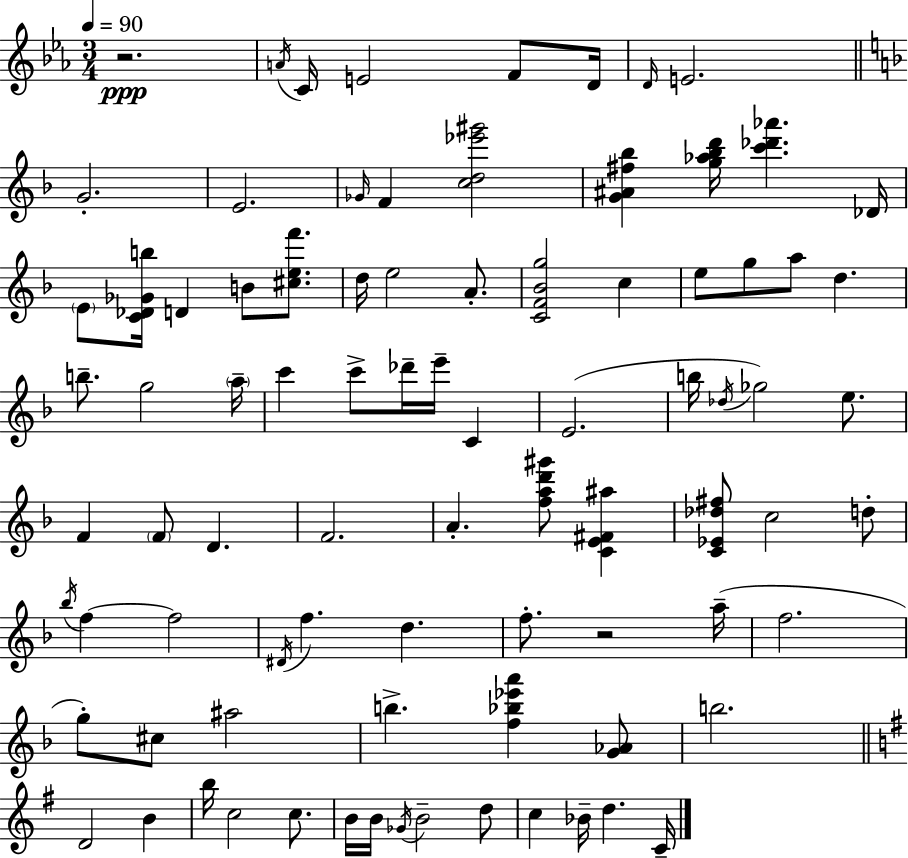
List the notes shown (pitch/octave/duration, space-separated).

R/h. {A4/s} C4/s E4/h F4/e D4/s {D4/s} E4/h. G4/h. E4/h. {Gb4/s} F4/q [C5,D5,Eb6,G#6]/h [G4,A#4,F#5,Bb5]/q [G5,Ab5,Bb5,D6]/s [C6,Db6,Ab6]/q. Db4/s E4/e [C4,Db4,Gb4,B5]/s D4/q B4/e [C#5,E5,F6]/e. D5/s E5/h A4/e. [C4,F4,Bb4,G5]/h C5/q E5/e G5/e A5/e D5/q. B5/e. G5/h A5/s C6/q C6/e Db6/s E6/s C4/q E4/h. B5/s {Db5/s} Gb5/h E5/e. F4/q F4/e D4/q. F4/h. A4/q. [F5,A5,D6,G#6]/e [C4,E4,F#4,A#5]/q [C4,Eb4,Db5,F#5]/e C5/h D5/e {Bb5/s} F5/q F5/h {D#4/s} F5/q. D5/q. F5/e. R/h A5/s F5/h. G5/e C#5/e A#5/h B5/q. [F5,Bb5,Eb6,A6]/q [G4,Ab4]/e B5/h. D4/h B4/q B5/s C5/h C5/e. B4/s B4/s {Gb4/s} B4/h D5/e C5/q Bb4/s D5/q. C4/s